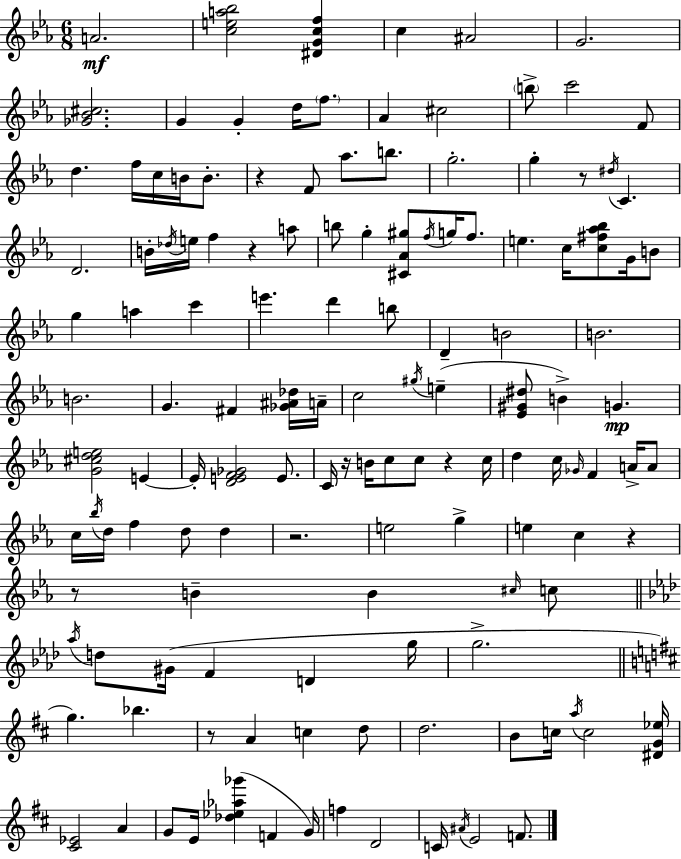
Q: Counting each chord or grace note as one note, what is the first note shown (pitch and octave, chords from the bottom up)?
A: A4